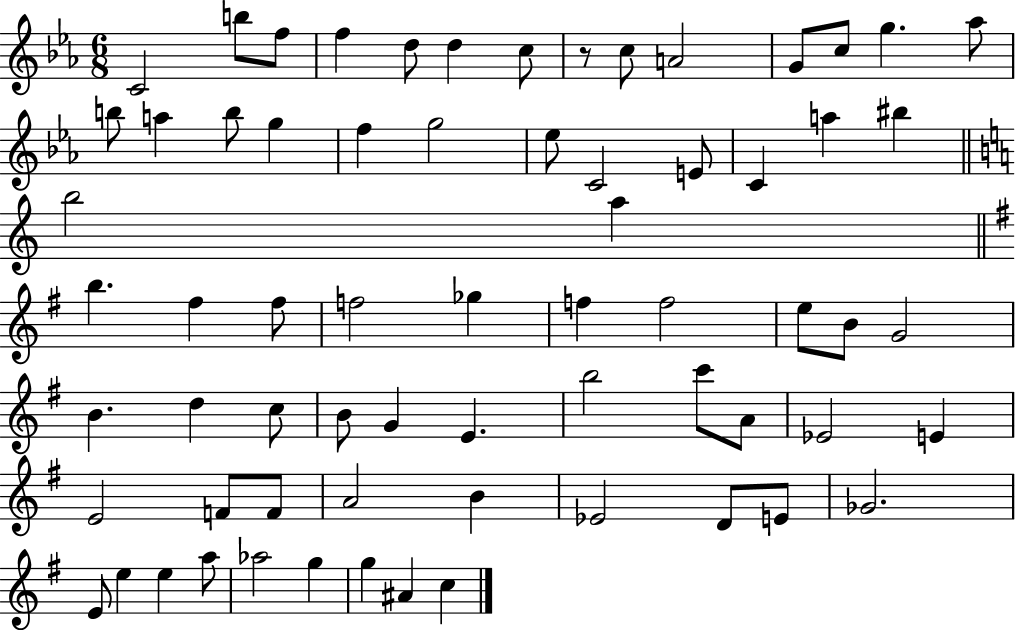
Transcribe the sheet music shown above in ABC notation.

X:1
T:
M:6/8
L:1/8
K:Eb
C4 =b f | f2 d d2 c | z c =A4 | G c g3 a |
=b =a2 =b g2 | f2 g4 | e C4 =E | C2 =a2 ^b2 ||
K:Am
b4 a2 ||
K:G
b3 f2 f | =f4 _g2 | =f2 =f4 | e B G4 |
B3 d2 c | B G2 E3 | b4 c' A | _E4 =E2 |
E4 =F =F | A4 B2 | _E4 D =E | _G6 |
E e2 e2 a | _a4 g2 | g2 ^A2 c2 |]